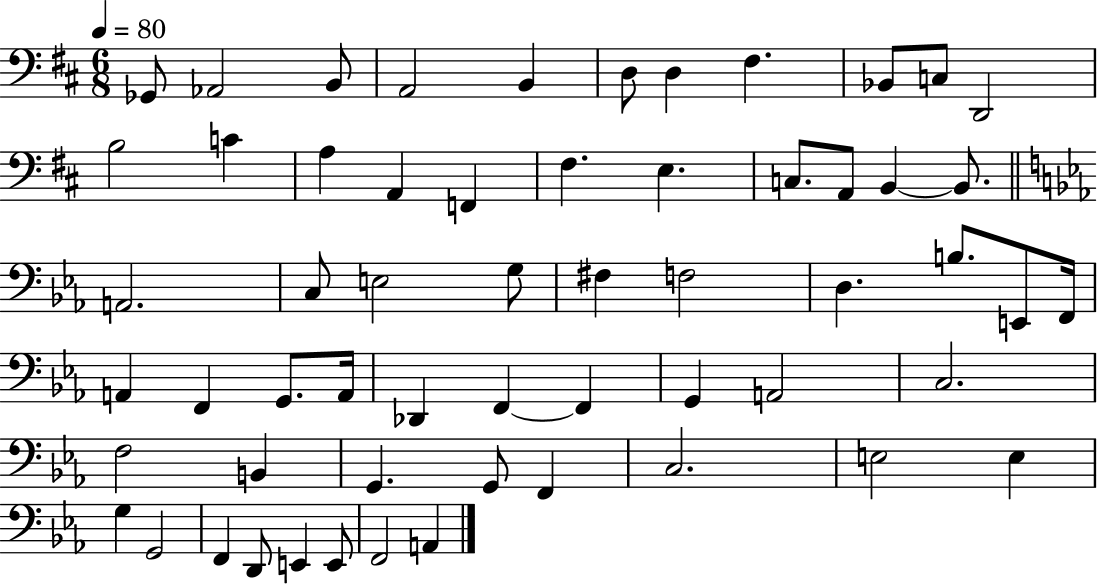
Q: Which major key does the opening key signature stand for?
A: D major